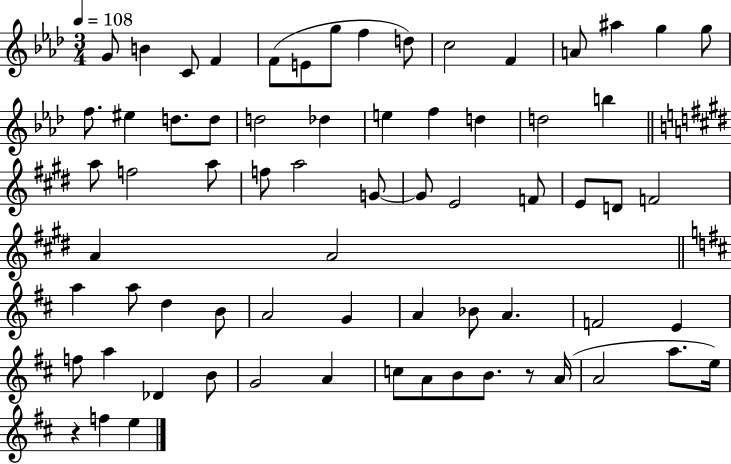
{
  \clef treble
  \numericTimeSignature
  \time 3/4
  \key aes \major
  \tempo 4 = 108
  g'8 b'4 c'8 f'4 | f'8( e'8 g''8 f''4 d''8) | c''2 f'4 | a'8 ais''4 g''4 g''8 | \break f''8. eis''4 d''8. d''8 | d''2 des''4 | e''4 f''4 d''4 | d''2 b''4 | \break \bar "||" \break \key e \major a''8 f''2 a''8 | f''8 a''2 g'8~ | g'8 e'2 f'8 | e'8 d'8 f'2 | \break a'4 a'2 | \bar "||" \break \key d \major a''4 a''8 d''4 b'8 | a'2 g'4 | a'4 bes'8 a'4. | f'2 e'4 | \break f''8 a''4 des'4 b'8 | g'2 a'4 | c''8 a'8 b'8 b'8. r8 a'16( | a'2 a''8. e''16) | \break r4 f''4 e''4 | \bar "|."
}